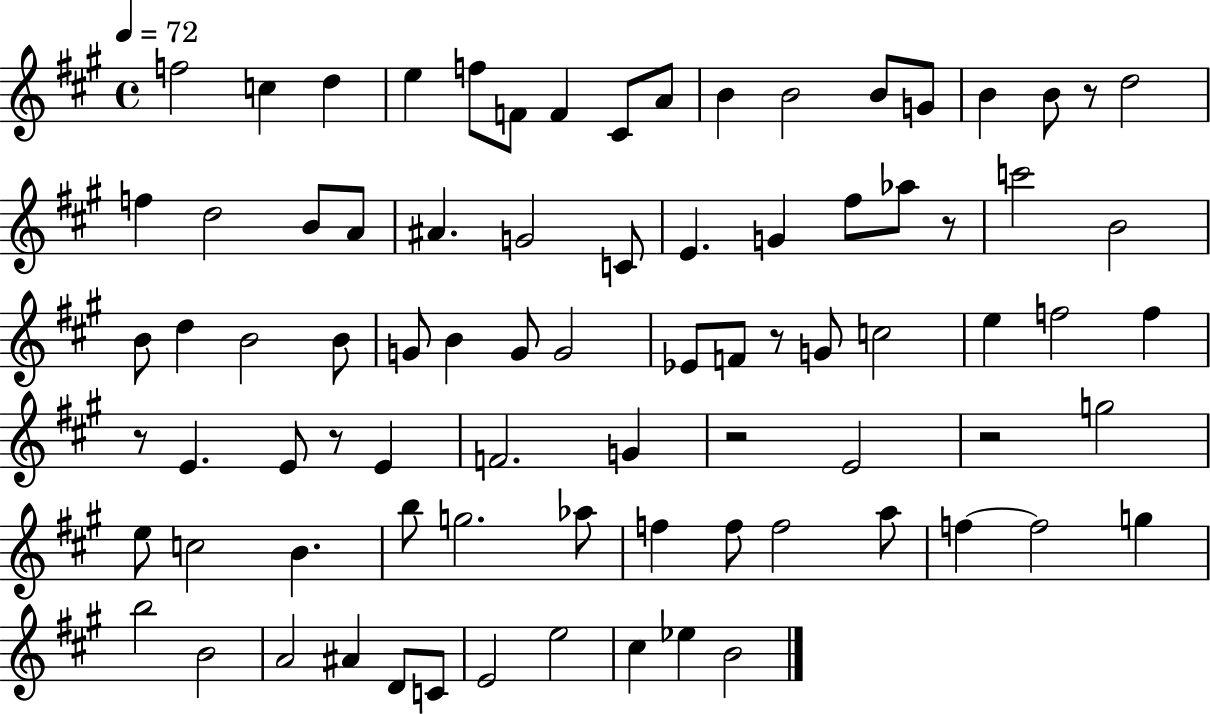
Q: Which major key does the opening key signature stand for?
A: A major